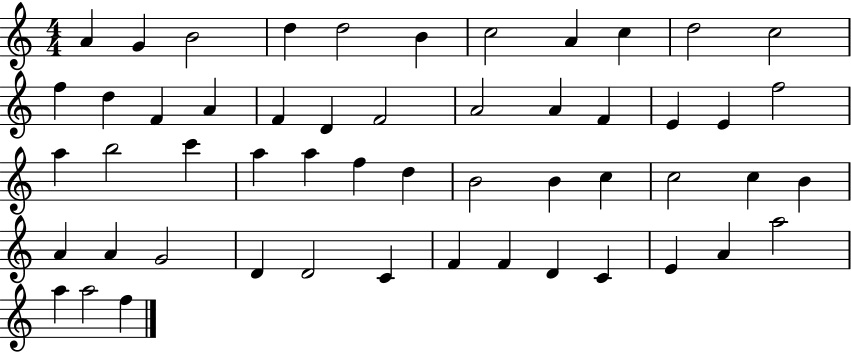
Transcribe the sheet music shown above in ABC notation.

X:1
T:
M:4/4
L:1/8
K:C
A2 G2 B4 | d2 d4 B2 | c4 A2 c2 | d4 c4 |
f2 d2 F2 A2 | F2 D2 F4 | A4 A2 F2 | E2 E2 f4 |
a2 b4 c'2 | a2 a2 f2 d2 | B4 B2 c2 | c4 c2 B2 |
A2 A2 G4 | D2 D4 C2 | F2 F2 D2 C2 | E2 A2 a4 |
a2 a4 f2 |]